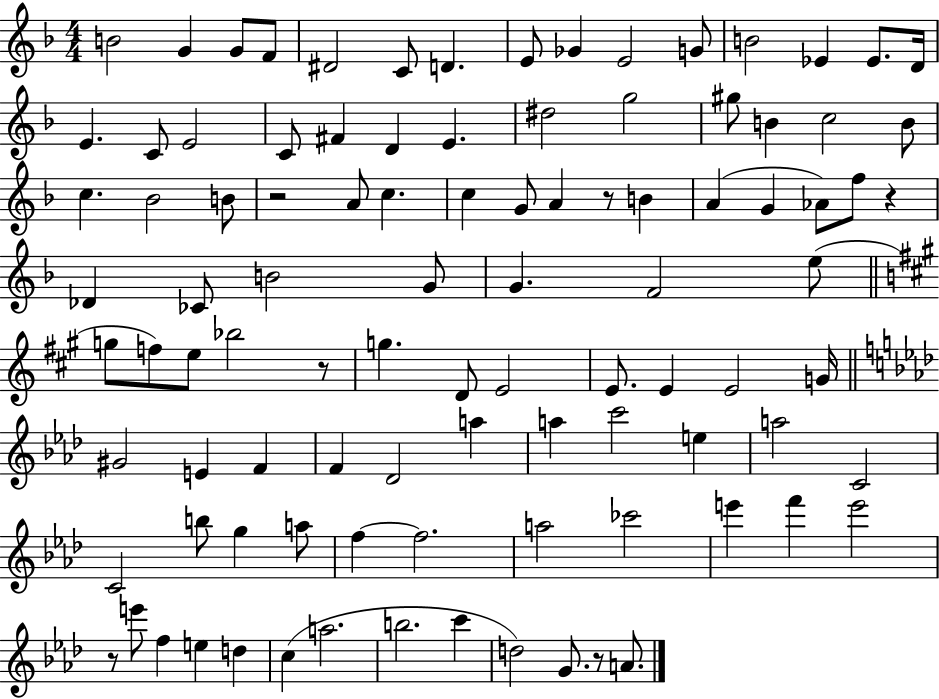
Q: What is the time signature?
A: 4/4